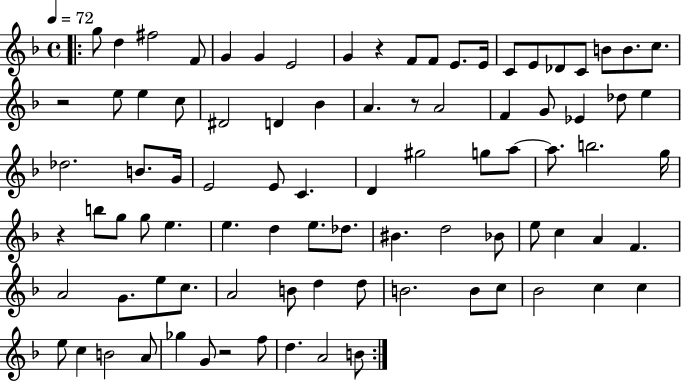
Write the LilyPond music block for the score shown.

{
  \clef treble
  \time 4/4
  \defaultTimeSignature
  \key f \major
  \tempo 4 = 72
  \repeat volta 2 { \bar ".|:" g''8 d''4 fis''2 f'8 | g'4 g'4 e'2 | g'4 r4 f'8 f'8 e'8. e'16 | c'8 e'8 des'8 c'8 b'8 b'8. c''8. | \break r2 e''8 e''4 c''8 | dis'2 d'4 bes'4 | a'4. r8 a'2 | f'4 g'8 ees'4 des''8 e''4 | \break des''2. b'8. g'16 | e'2 e'8 c'4. | d'4 gis''2 g''8 a''8~ | a''8. b''2. g''16 | \break r4 b''8 g''8 g''8 e''4. | e''4. d''4 e''8. des''8. | bis'4. d''2 bes'8 | e''8 c''4 a'4 f'4. | \break a'2 g'8. e''8 c''8. | a'2 b'8 d''4 d''8 | b'2. b'8 c''8 | bes'2 c''4 c''4 | \break e''8 c''4 b'2 a'8 | ges''4 g'8 r2 f''8 | d''4. a'2 b'8 | }
}